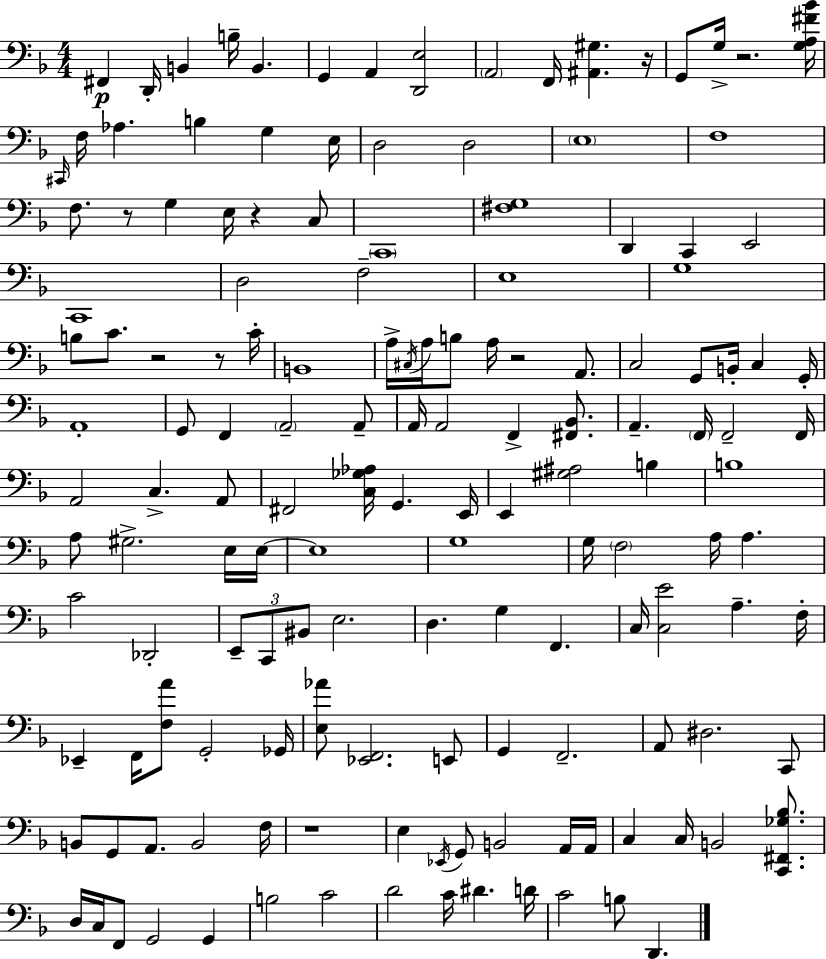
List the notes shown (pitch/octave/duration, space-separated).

F#2/q D2/s B2/q B3/s B2/q. G2/q A2/q [D2,E3]/h A2/h F2/s [A#2,G#3]/q. R/s G2/e G3/s R/h. [G3,A3,F#4,Bb4]/s {C#2/s} F3/s Ab3/q. B3/q G3/q E3/s D3/h D3/h E3/w F3/w F3/e. R/e G3/q E3/s R/q C3/e C2/w [F#3,G3]/w D2/q C2/q E2/h C2/w D3/h F3/h E3/w G3/w B3/e C4/e. R/h R/e C4/s B2/w A3/s {C#3/s} A3/s B3/e A3/s R/h A2/e. C3/h G2/e B2/s C3/q G2/s A2/w G2/e F2/q A2/h A2/e A2/s A2/h F2/q [F#2,Bb2]/e. A2/q. F2/s F2/h F2/s A2/h C3/q. A2/e F#2/h [C3,Gb3,Ab3]/s G2/q. E2/s E2/q [G#3,A#3]/h B3/q B3/w A3/e G#3/h. E3/s E3/s E3/w G3/w G3/s F3/h A3/s A3/q. C4/h Db2/h 3(E2/e C2/e B#2/e) E3/h. D3/q. G3/q F2/q. C3/s [C3,E4]/h A3/q. F3/s Eb2/q F2/s [F3,A4]/e G2/h Gb2/s [E3,Ab4]/e [Eb2,F2]/h. E2/e G2/q F2/h. A2/e D#3/h. C2/e B2/e G2/e A2/e. B2/h F3/s R/w E3/q {Eb2/s} G2/e B2/h A2/s A2/s C3/q C3/s B2/h [C2,F#2,Gb3,Bb3]/e. D3/s C3/s F2/e G2/h G2/q B3/h C4/h D4/h C4/s D#4/q. D4/s C4/h B3/e D2/q.